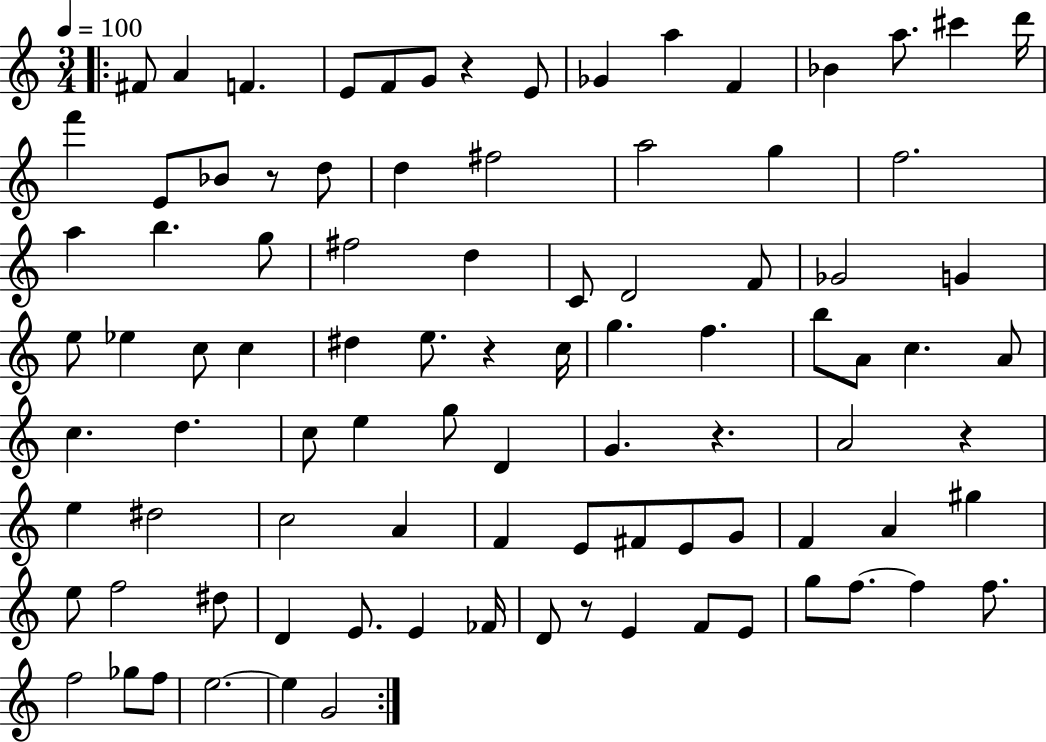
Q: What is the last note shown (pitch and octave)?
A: G4